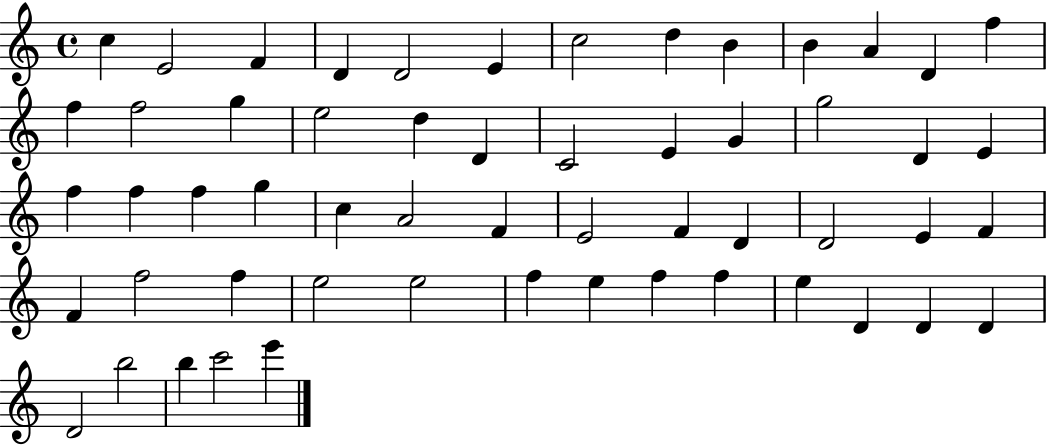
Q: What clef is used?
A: treble